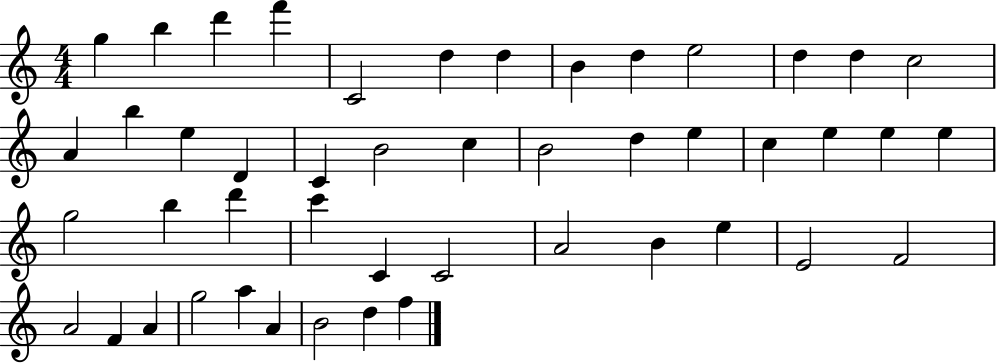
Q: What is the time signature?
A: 4/4